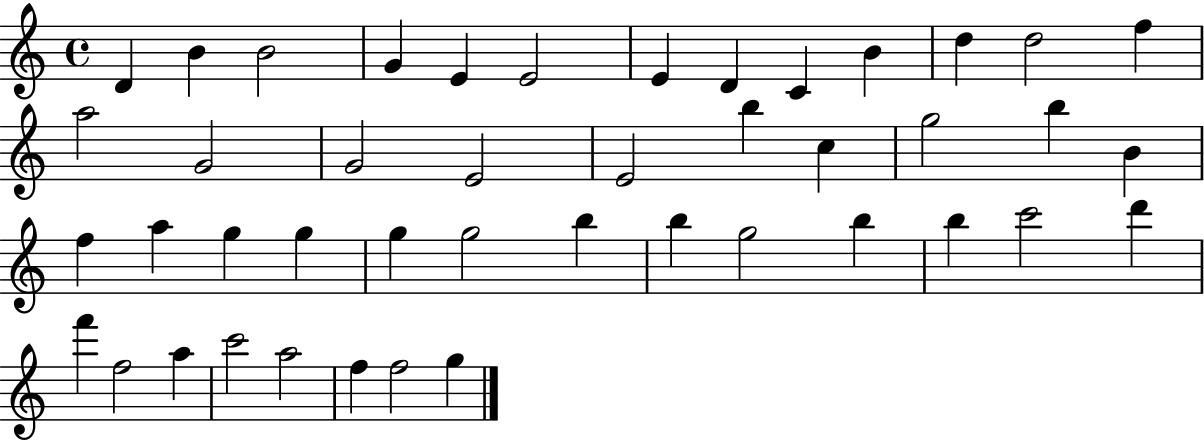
X:1
T:
M:C
L:1/8
K:C
D2 B2 B4 | G2 E2 E4 | E2 D2 C2 B2 | d2 d4 f2 |
a4 G4 | G4 E4 | E4 b2 c2 | g4 b2 B2 |
f2 a2 g2 g2 | g2 g4 b2 | b2 g4 b2 | b2 c'4 d'2 |
f'2 f4 a2 | c'4 a4 | f2 f4 g2 |]